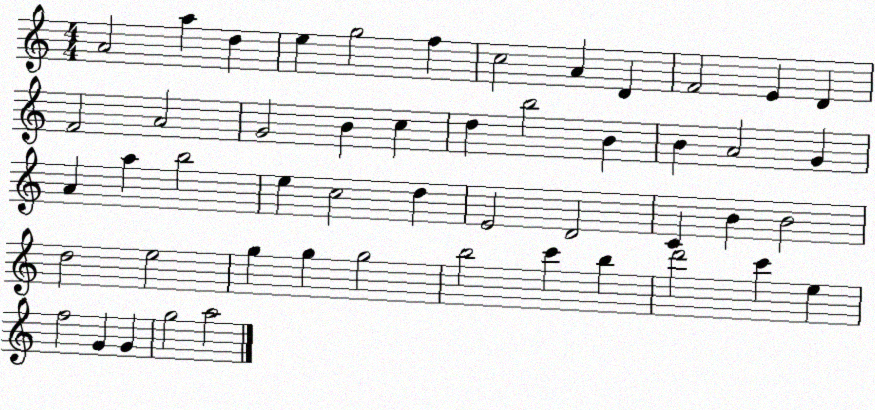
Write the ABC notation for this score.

X:1
T:
M:4/4
L:1/8
K:C
A4 a2 d2 | e2 g4 f2 | c4 A2 D2 | F4 E2 D2 |
F4 A4 | G4 B2 c2 | d2 b4 B2 | B2 A4 G2 |
A2 a2 b4 | e2 c4 d2 | E4 D4 | C2 B2 B4 |
d4 e4 | g2 g2 g4 | b4 c'2 b2 | d'4 c'2 e2 |
f4 G2 G2 | g4 a4 |]